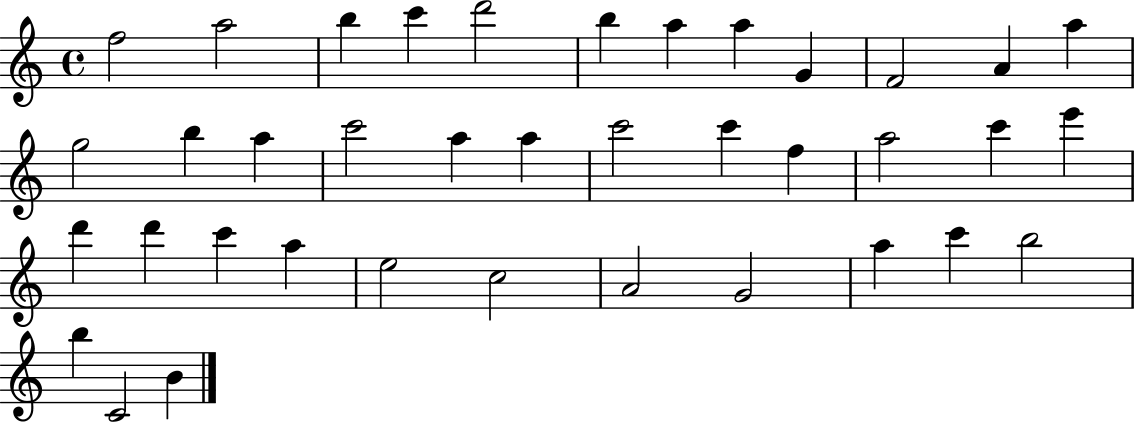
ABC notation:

X:1
T:
M:C
L:1/8
K:C
f4 a4 | b2 c'2 d'4 | b2 a2 a2 G2 | F4 A2 a2 |
g4 b2 a2 | c'4 a2 a2 | c'4 c'2 f2 | a4 c'2 e'2 |
d'2 d'2 c'2 a2 | e4 c4 | A4 G4 | a2 c'2 b4 |
b2 C4 B2 |]